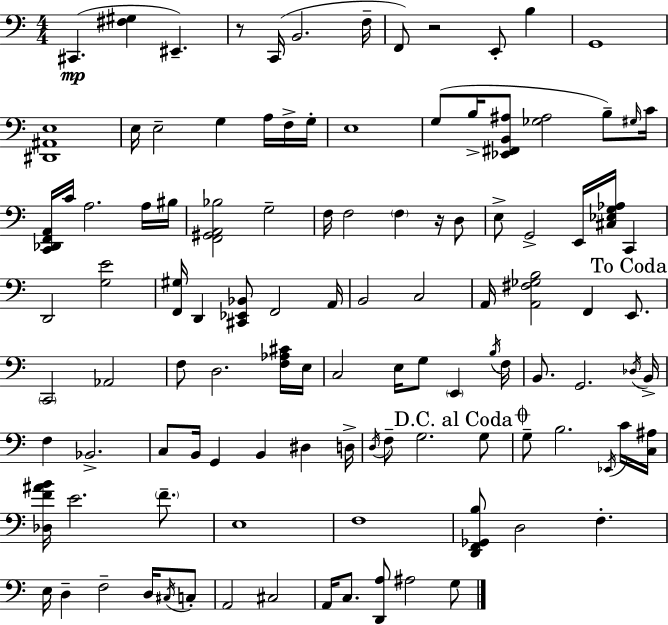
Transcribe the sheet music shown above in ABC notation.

X:1
T:
M:4/4
L:1/8
K:C clef=bass
(!mp!^C,,3 [^F,^G,]2 !tenuto!^E,,3) | z (C,,/2 B,,6 !tenuto!F,/2 | F,,) z4 .E,, B,2 | G,,8 |
[^D,,^A,,E,]8 | E,/2 !tenuto!E,4 G,2 A,/2 !accent!F,/2 .G,/2 | E,8 | (G, !accent!B,/2 [_E,,^F,,B,,^A,] [_G,^A,]4 !tenuto!B,) {^G,/2} C/2 |
[C,,_D,,F,,A,,]/2 C/2 A,6 A,/2 ^B,/2 | [F,,^G,,A,,_B,]4 !tenuto!=G,4 | F,/2 F,4 F,2 z/2 D, | !accent!E, !accent!G,,4 E,,/2 [^C,_E,G,_A,]/2 =C,,2 |
D,,4 [G,E]4 | [F,,^G,]/2 D,,2 [^C,,_E,,_B,,] F,,4 A,,/2 | B,,4 C,4 | A,,/2 [A,,^F,_G,B,]4 =F,,2 E,,3/2 "^To Coda"|
C,,4 _A,,4 | F, D,6 [F,_A,^C]/2 E,/2 | C,4 E,/2 G, E,,2 {/B,/2} F,/2 | B,,3/2 G,,6 {/_D,/2} !accent!B,,/2 |
F,2 !accent!_B,,6 | C, B,,/2 G,,2 B,,2 ^D,2 !accent!=D,/2 | {/D,/2} !tenuto!F, G,6 G, "^D.C. al Coda"| !coda!!tenuto!G, B,6 {/_E,,/2} C/2 [C,^A,]/2 |
[_D,F^AB]/2 E6 !tenuto!F3/2 | E,8 | F,8 | [D,,F,,_G,,B,] D,4 .F,3 |
E,/2 !tenuto!D,2 !tenuto!F,4 D,/2 {/^C,/2} .=C, | A,,4 ^C,4 | A,,/2 C,3/2 [D,,A,] ^A,4 G, |]